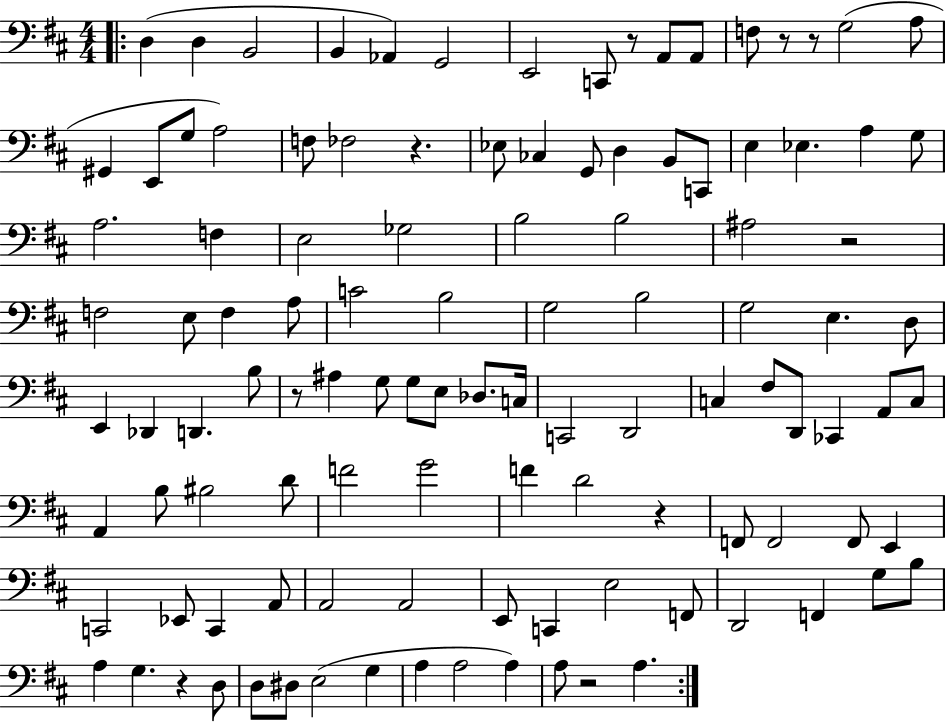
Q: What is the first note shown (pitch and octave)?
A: D3